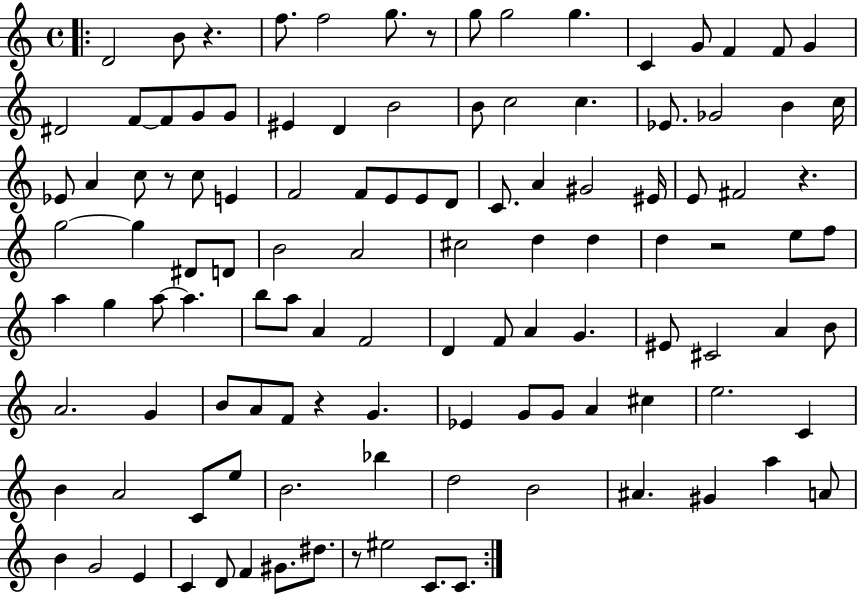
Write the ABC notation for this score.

X:1
T:
M:C
L:1/8
K:C
|: D4 B z3 | f3/2 f4 g3/2 z | g g4 g3 | C2 G F2 F G2 |
^D4 F- F G G | ^E2 D2 B4 | B c4 c3 | _E3/2 _G4 B2 c/2 |
_E A2 c z c =E2 | F4 F E E D | C3/2 A2 ^G4 ^E/2 | E ^F4 z3 |
g4- g2 ^D =D | B4 A4 | ^c4 d2 d2 | d2 z4 e f |
a2 g2 a- a3 | b a A2 F4 | D2 F A2 G3 | ^E ^C4 A2 B |
A6 G2 | B A F z2 G3 | _E2 G G A2 ^c2 | e6 C2 |
B2 A4 C e | B6 _b2 | d4 B4 | ^A3 ^G2 =a2 =A |
B2 G4 E2 | C2 D F2 ^G3/2 ^d3/2 | z ^e4 C3/2 C3/2 :|